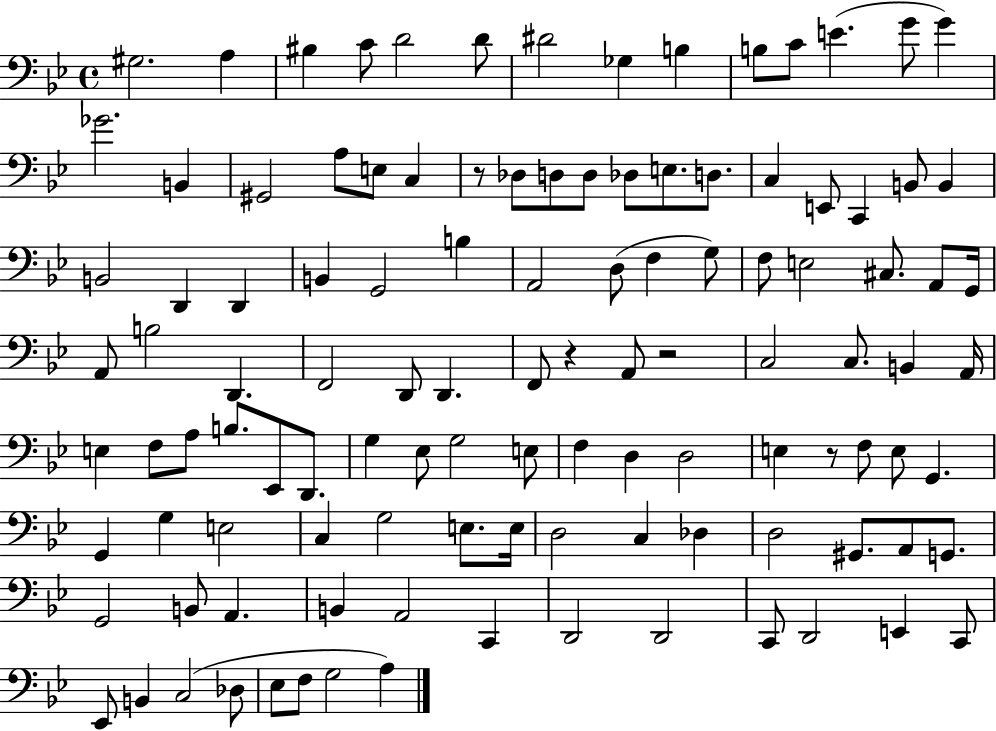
X:1
T:
M:C
L:1/8
K:Bb clef=bass
^G,6 A,2 | ^B,2 C D4 D | ^D4 _G,2 =B,2 | =B, C (=E3 G G2) |
_G6 =B,,2 | ^G,,4 A, =E, C,2 | z _D, =D, =D, _D, =E,3/2 =D,3/2 | C,2 =E,, C,,2 =B,, =B,,2 |
=B,,4 D,,2 D,,2 | =B,,2 G,,4 =B,2 | A,,4 (D, F,2 G,) | F, =E,4 ^C,3/2 A,, G,,/2 |
A,, =B,4 D,,3 | F,,4 D,, D,,3 | F,, z2 A,, z4 | C,4 C,3/2 =B,,2 A,,/2 |
=E,2 F, A, =B,3/2 _E,, D,,3/2 | G,2 E, G,4 =E, | F,2 D,2 D,4 | =E,2 z F, =E, G,,3 |
G,,2 G,2 =E,4 | C,2 G,4 =E,3/2 =E,/2 | D,4 C,2 _D,2 | D,4 ^G,,3/2 A,, =G,,3/2 |
G,,4 =B,, A,,3 | =B,,2 A,,4 C,,2 | D,,4 D,,4 | C,, D,,4 =E,,2 C,, |
E,, =B,,2 (C,4 _D, | E, F, G,4 A,2) |]